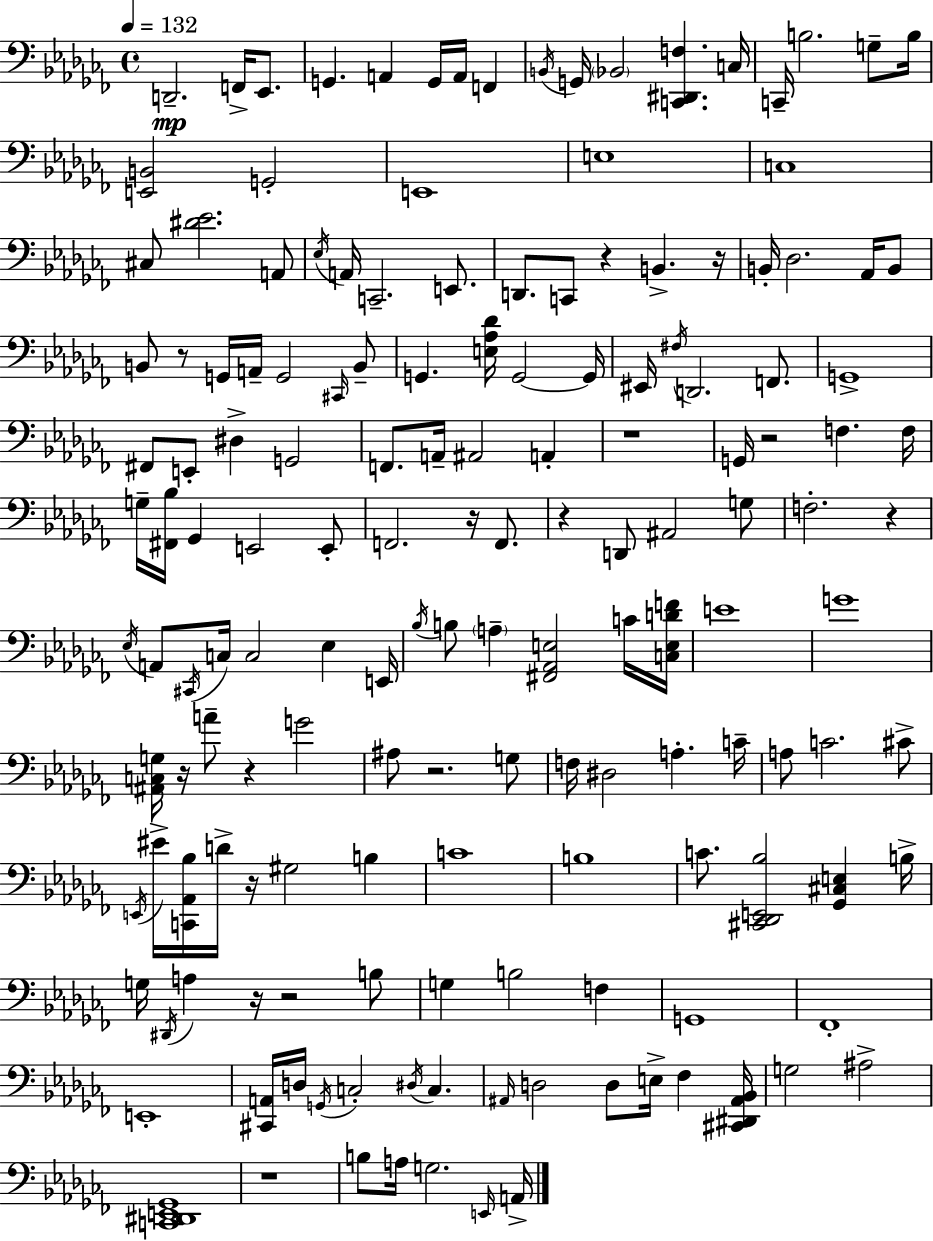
X:1
T:
M:C
L:1/8
Q:1/4=132
K:Abm clef=bass
!mp!!tenuto!=D,,6 !accent!=F,,/2 E,,3/2 | =G,,3 =A,,2 =G,,/2 =A,,/2 =F,,2 | {/=B,,/2} =G,,/2 _B,,4 [=C,,^D,,=F,]3 =C,/2 | !tenuto!=C,,/2 =B,6 !tenuto!=G, =B,/2 |
[=E,,=B,,]4 .=G,,4 | =E,,8 | =E,8 | =C,8 |
^C, [^DE]6 =A,, | {/E,/2} =A,,/2 !tenuto!=C,,6 =E,,3/2 | =D,,3/2 =C,, z2 !accent!=B,,3 z/2 | .=B,,/2 D,6 A,,/2 =B,, |
=B,, z =G,,/2 !tenuto!=A,,/2 =G,,4 {^C,,/2} !tenuto!=B,, | =G,,3 [=E,A,D]/2 =G,,4- =G,,/2 | ^E,,/2 {/^F,/2} =D,,6 =F,,3/2 | !accent!=G,,8 |
^F,, .=E,, !accent!^D,2 =G,,4 | =F,,3/2 !tenuto!=A,,/2 ^A,,4 .=A,,2 | z8 | =G,,/2 z4 =F,3 =F,/2 |
!tenuto!=G,/2 [^F,,B,]/2 _G,,2 =E,,4 .=E,, | =F,,6 z/2 =F,,3/2 | z2 =D,, ^A,,4 =G, | .=F,6 z2 |
{/E,/2} =A,, {/^C,,/2} =C,/2 =C,4 E,2 =E,,/2 | {/B,/2} =B, !tenuto!=A,2 [^F,,_A,,=E,]4 =C/2 [=C,=E,=D=F]/2 | =E8 | =G8 |
[^A,,=C,=G,]/2 z/2 !tenuto!=A z2 =G4 | ^A, z6 =G, | =F,/2 ^D,4 .=A,3 !tenuto!=C/2 | =A, =C6 !accent!^C |
{/=E,,/2} !accent!^E/2 [=C,,A,,B,]/2 !accent!=D/2 z/2 ^G,4 =B,2 | =C8 | =B,8 | =C3/2 [^C,,D,,=E,,B,]4 [G,,^C,=E,]2 !accent!=B,/2 |
=G,/2 {/^D,,/2} =A,2 z/2 z4 =B, | =G,2 =B,4 =F,2 | =G,,8 | .F,,8 |
.=E,,8 | [^C,,=A,,]/2 =D,/2 {/=G,,/2} .=C,4 {/^D,/2} =C,3 | {^A,,/2} =D,4 =D, !accent!=E,/2 F,2 [^C,,^D,,^A,,B,,]/2 | =G,4 !accent!^A,4 |
[=C,,^D,,=E,,G,,]8 | z8 | =B, =A,/2 =G,6 {=E,,/2} !accent!=A,,/2 |]